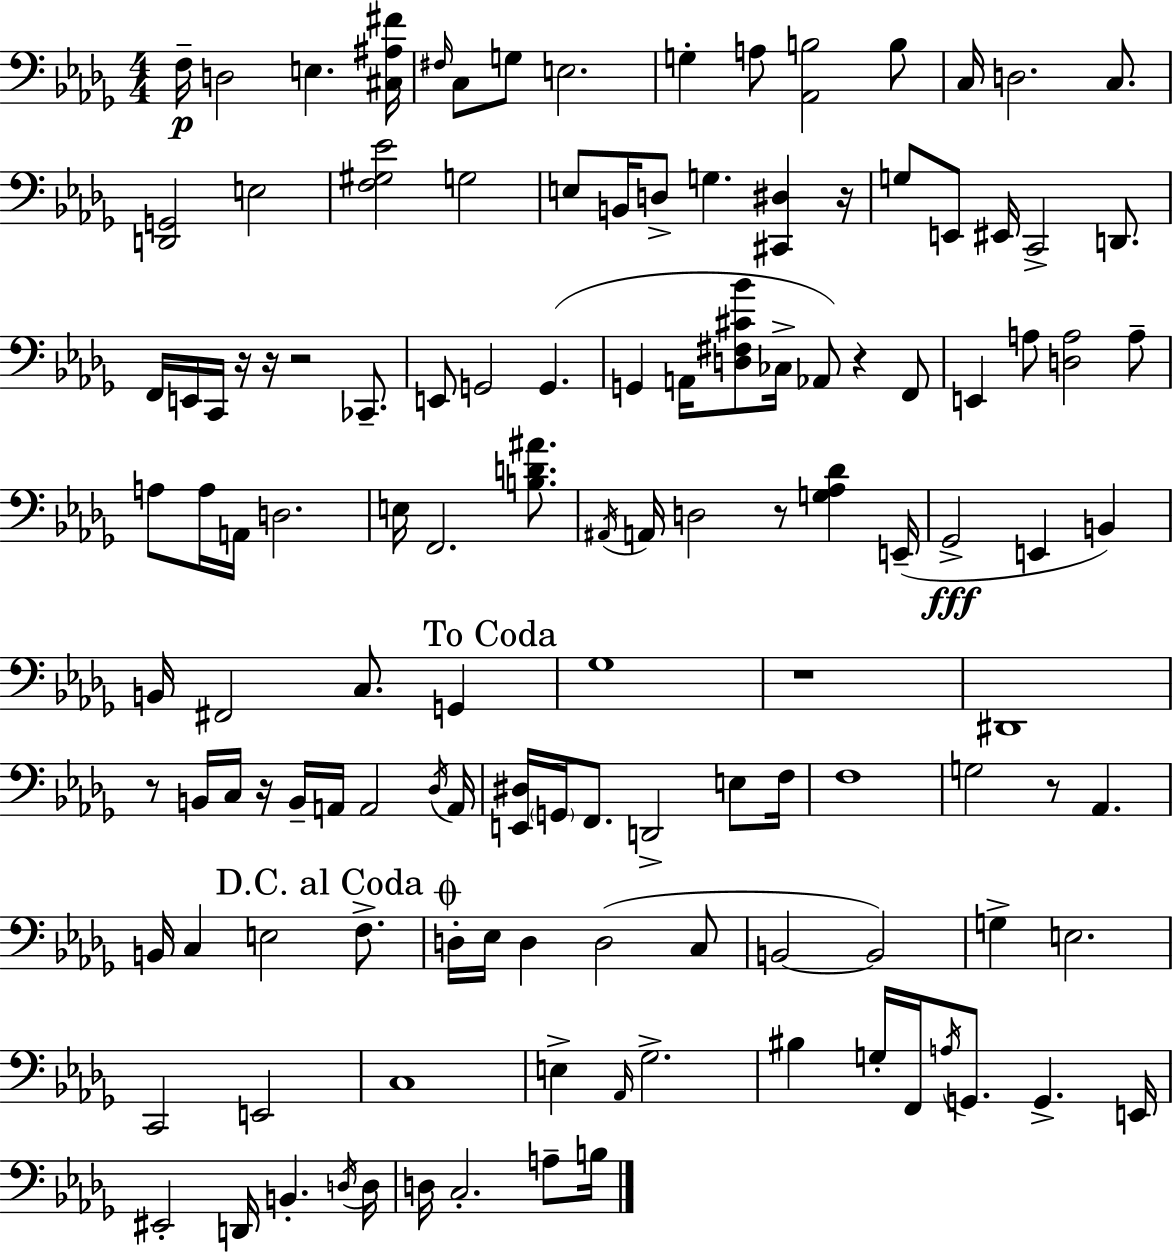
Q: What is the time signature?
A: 4/4